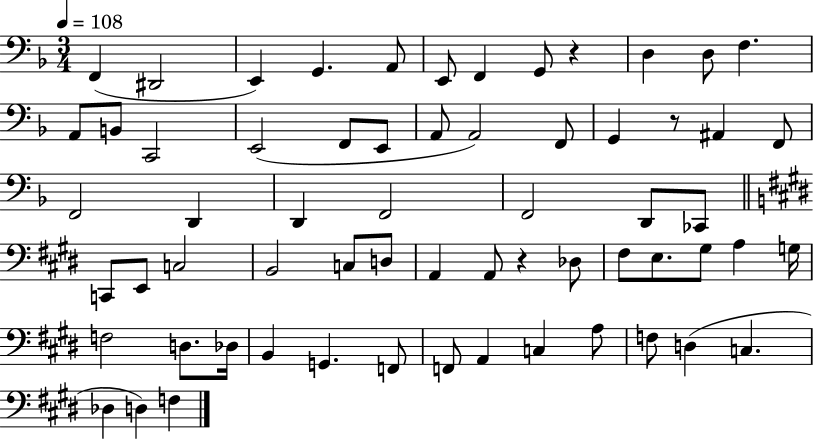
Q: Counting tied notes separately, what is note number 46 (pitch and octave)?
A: D3